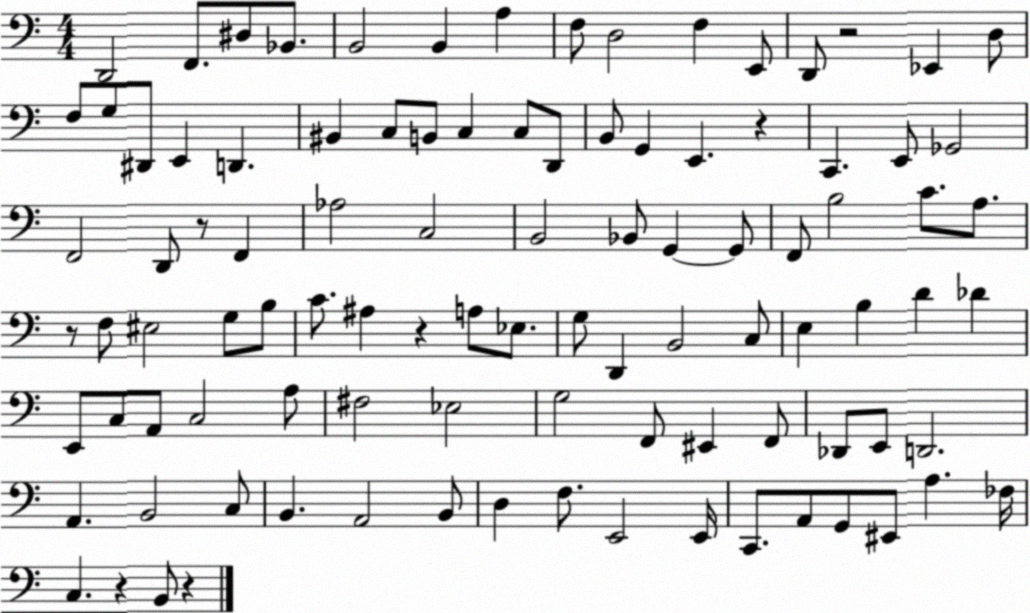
X:1
T:
M:4/4
L:1/8
K:C clef=bass
D,,4 F,,3/2 ^D, _B,,3/2 | B,,4 B,,2 A,2 | F, D,4 F,2 E,, | D,, z4 _E,,2 D, |
F, G, ^D,, E,,2 =D,,3 | ^B,,2 C, =B,, C,2 C, D,, | B,, G,,2 E,,3 z2 | C,,3 E,, _G,,4 |
F,,4 D,, z F,,2 | _A,4 C,4 | B,,4 _B,, G,,2- G,, | F,, B,4 C3/2 A,3/2 |
z F, ^E,4 G, B, | C3/2 ^A,2 z2 =A, _E,3/2 | G, D,,2 B,,4 C, | E,2 B,2 D2 _D2 |
E,, C, A,, C,4 A, | ^F,4 _E,4 | G,4 F,, ^E,,2 F,, | _D,, E,, =D,,6 |
A,,3 B,,4 C, | B,,3 A,,4 B,, | D,2 F,3/2 E,,4 E,,/2 | C,,3/2 A,, G,, ^E,, A,3 _F,/2 |
C,3 z2 B,, z2 |]